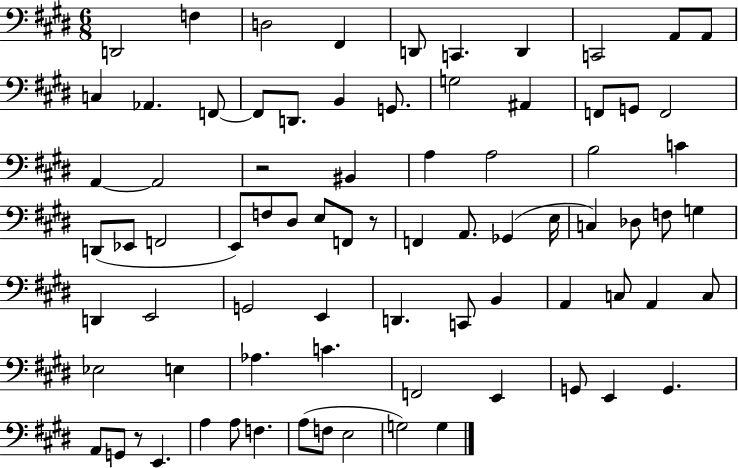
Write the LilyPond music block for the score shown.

{
  \clef bass
  \numericTimeSignature
  \time 6/8
  \key e \major
  d,2 f4 | d2 fis,4 | d,8 c,4. d,4 | c,2 a,8 a,8 | \break c4 aes,4. f,8~ | f,8 d,8. b,4 g,8. | g2 ais,4 | f,8 g,8 f,2 | \break a,4~ a,2 | r2 bis,4 | a4 a2 | b2 c'4 | \break d,8( ees,8 f,2 | e,8) f8 dis8 e8 f,8 r8 | f,4 a,8. ges,4( e16 | c4) des8 f8 g4 | \break d,4 e,2 | g,2 e,4 | d,4. c,8 b,4 | a,4 c8 a,4 c8 | \break ees2 e4 | aes4. c'4. | f,2 e,4 | g,8 e,4 g,4. | \break a,8 g,8 r8 e,4. | a4 a8 f4. | a8( f8 e2 | g2) g4 | \break \bar "|."
}